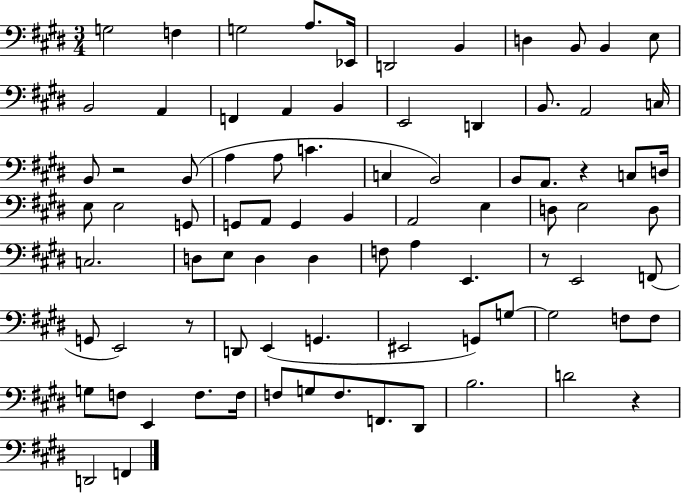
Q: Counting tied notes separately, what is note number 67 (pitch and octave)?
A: F3